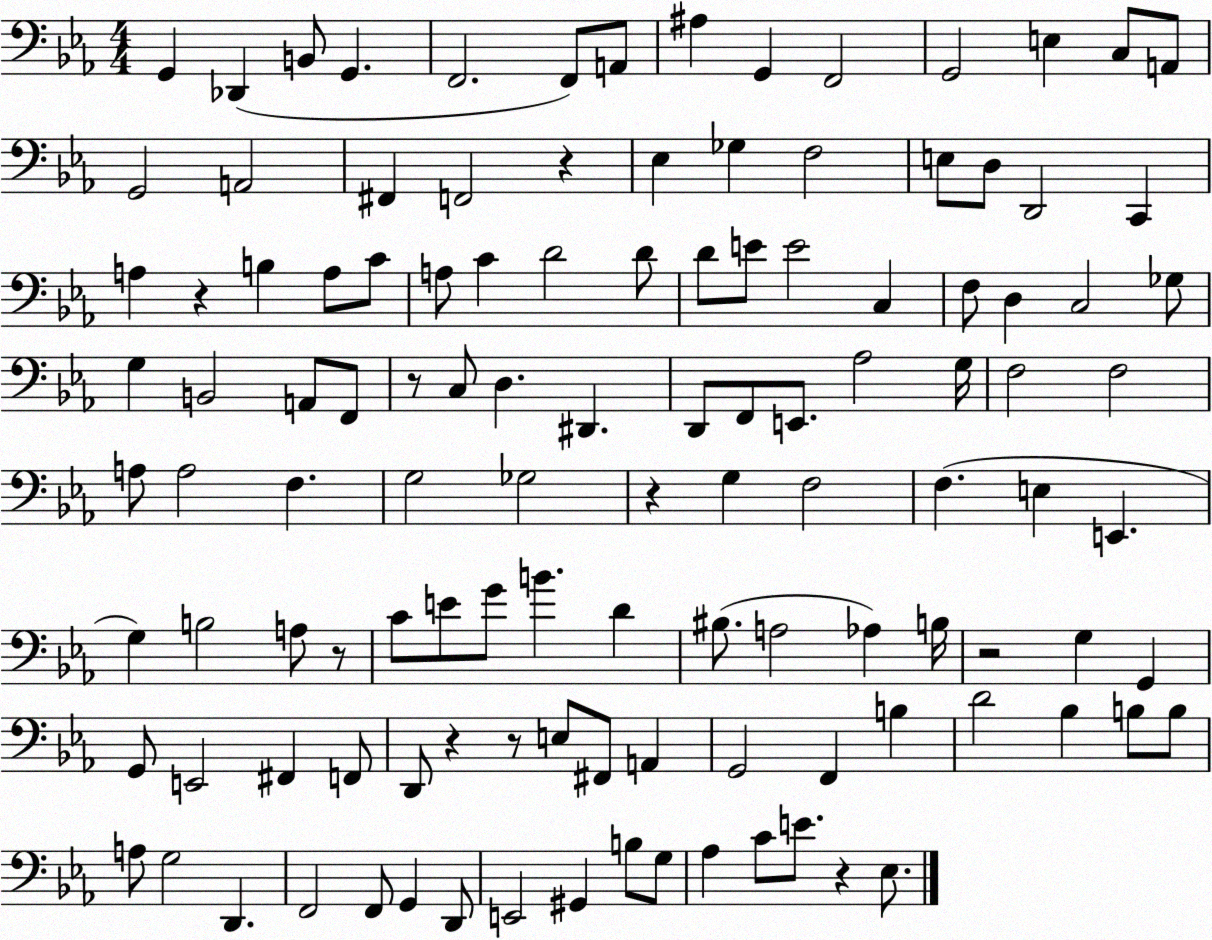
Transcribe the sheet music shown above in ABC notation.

X:1
T:
M:4/4
L:1/8
K:Eb clef=bass
G,,2 (_D,,2 =B,, G,,3 | F,,6 F,,) =A,, | ^A,2 G,,2 F,,4 | G,,4 =E,2 C, =A,, |
G,,4 =A,,4 | ^F,,2 =F,,4 z2 | E,2 _G,2 F,4 | =E, D, D,,4 C,,2 |
=A,2 z2 =B,2 =A, C | =A, C2 D4 D | D =E =E4 C,2 | F, D,2 C,4 _G, |
G,2 =B,,4 =A,, F,, | z C, D,3 ^D,,3 | D,, F,, =E,,3/2 A,4 G,/2 | F,4 F,4 |
=A, =A,4 F,3 | G,4 _G,4 | z2 G,2 F,4 | (F,3 =E,2 =E,,3 |
G,2) =B,4 =A, z | C =E G =B3 D2 | (^B,3/2 =A,4 _A,2) =B,/2 | z4 G,2 G,,2 |
G,, =E,,4 ^F,,2 =F,, | D,, z2 z =E, ^F,, =A,,2 | G,,4 F,,2 =B,2 | D4 B,2 =B, =B, |
=A, G,4 D,,3 | F,,4 F,, G,,2 D,, | =E,,4 ^G,,2 =B, =G, | A,2 C =E3/2 z2 _E,3/2 |]